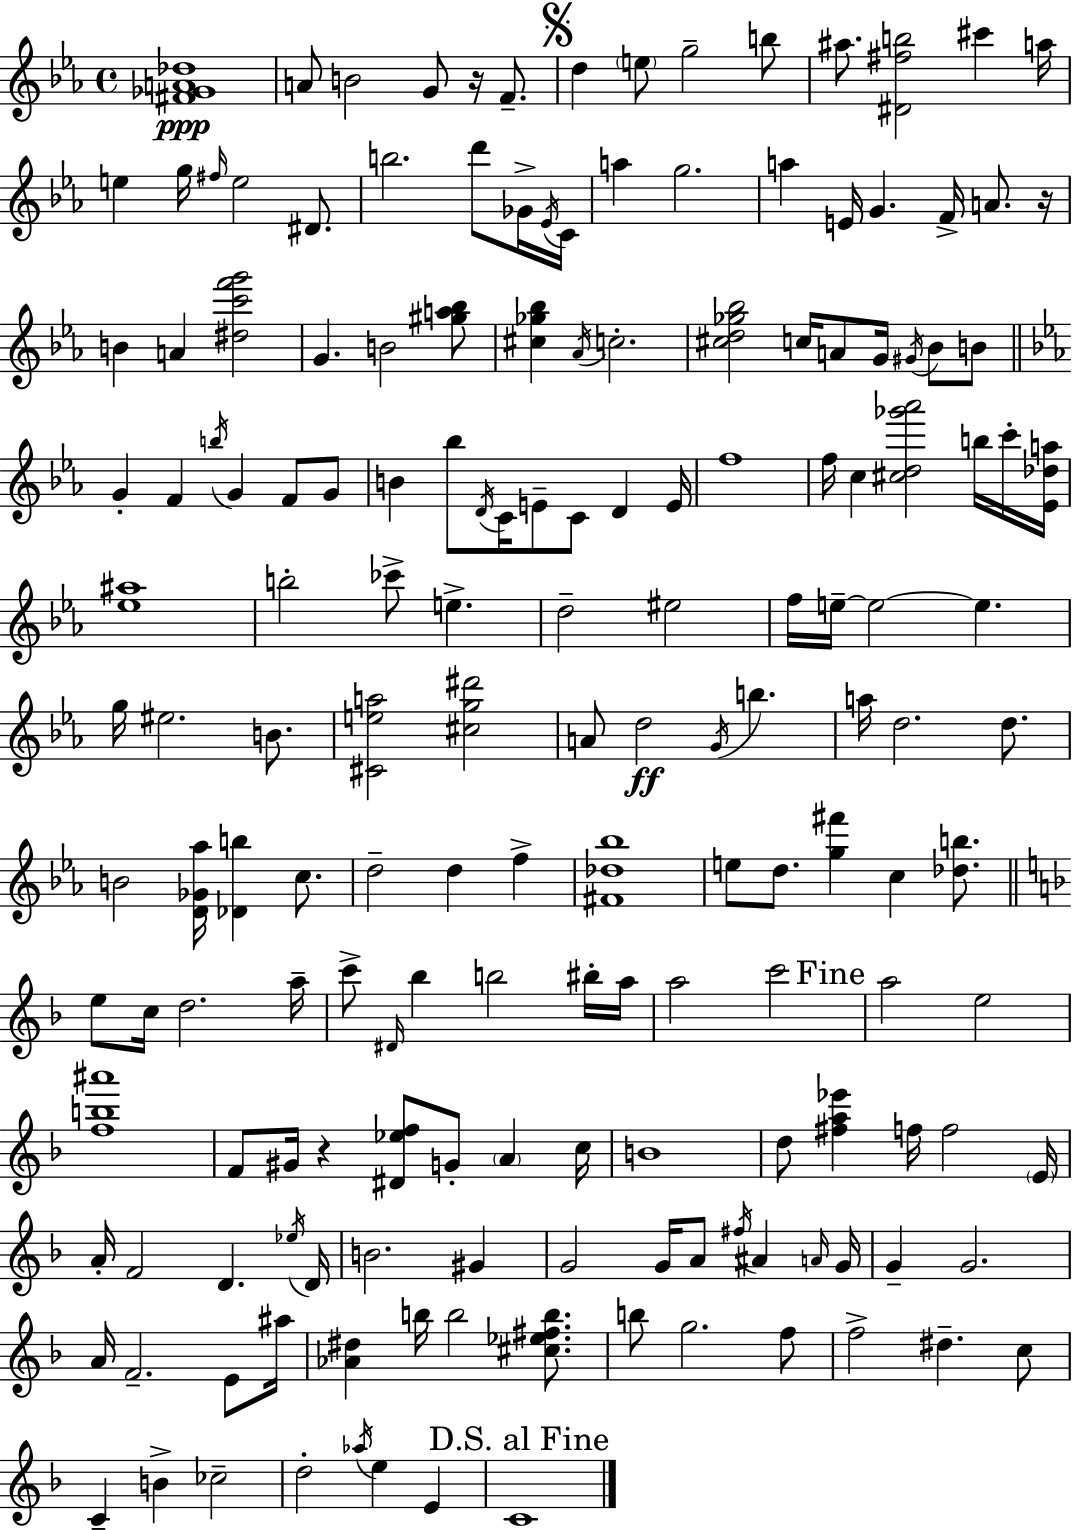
[F#4,Gb4,A4,Db5]/w A4/e B4/h G4/e R/s F4/e. D5/q E5/e G5/h B5/e A#5/e. [D#4,F#5,B5]/h C#6/q A5/s E5/q G5/s {F#5/s} E5/h D#4/e. B5/h. D6/e Gb4/s {Eb4/s} C4/s A5/q G5/h. A5/q E4/s G4/q. F4/s A4/e. R/s B4/q A4/q [D#5,C6,F6,G6]/h G4/q. B4/h [G#5,A5,Bb5]/e [C#5,Gb5,Bb5]/q {Ab4/s} C5/h. [C#5,D5,Gb5,Bb5]/h C5/s A4/e G4/s {G#4/s} Bb4/e B4/e G4/q F4/q {B5/s} G4/q F4/e G4/e B4/q Bb5/e {D4/s} C4/s E4/e C4/e D4/q E4/s F5/w F5/s C5/q [C#5,D5,Gb6,Ab6]/h B5/s C6/s [Eb4,Db5,A5]/s [Eb5,A#5]/w B5/h Cb6/e E5/q. D5/h E#5/h F5/s E5/s E5/h E5/q. G5/s E#5/h. B4/e. [C#4,E5,A5]/h [C#5,G5,D#6]/h A4/e D5/h {G4/s} B5/q. A5/s D5/h. D5/e. B4/h [D4,Gb4,Ab5]/s [Db4,B5]/q C5/e. D5/h D5/q F5/q [F#4,Db5,Bb5]/w E5/e D5/e. [G5,F#6]/q C5/q [Db5,B5]/e. E5/e C5/s D5/h. A5/s C6/e {D#4/s} Bb5/q B5/h B#5/s A5/s A5/h C6/h A5/h E5/h [F5,B5,A#6]/w F4/e G#4/s R/q [D#4,Eb5,F5]/e G4/e A4/q C5/s B4/w D5/e [F#5,A5,Eb6]/q F5/s F5/h E4/s A4/s F4/h D4/q. {Eb5/s} D4/s B4/h. G#4/q G4/h G4/s A4/e {F#5/s} A#4/q {A4/s} G4/s G4/q G4/h. A4/s F4/h. E4/e A#5/s [Ab4,D#5]/q B5/s B5/h [C#5,Eb5,F#5,B5]/e. B5/e G5/h. F5/e F5/h D#5/q. C5/e C4/q B4/q Cb5/h D5/h {Ab5/s} E5/q E4/q C4/w